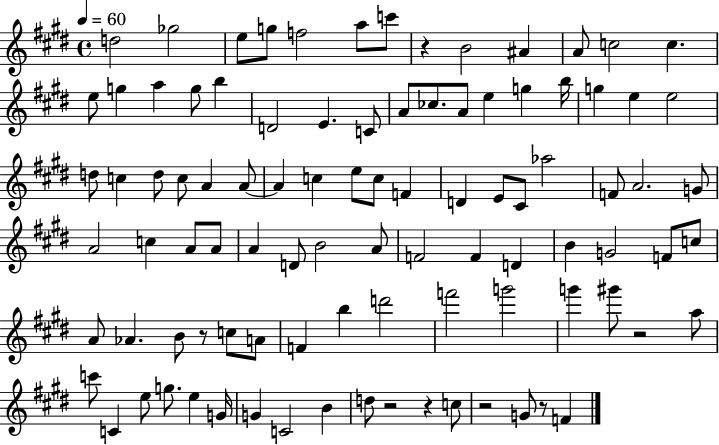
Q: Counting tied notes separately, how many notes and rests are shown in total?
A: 95